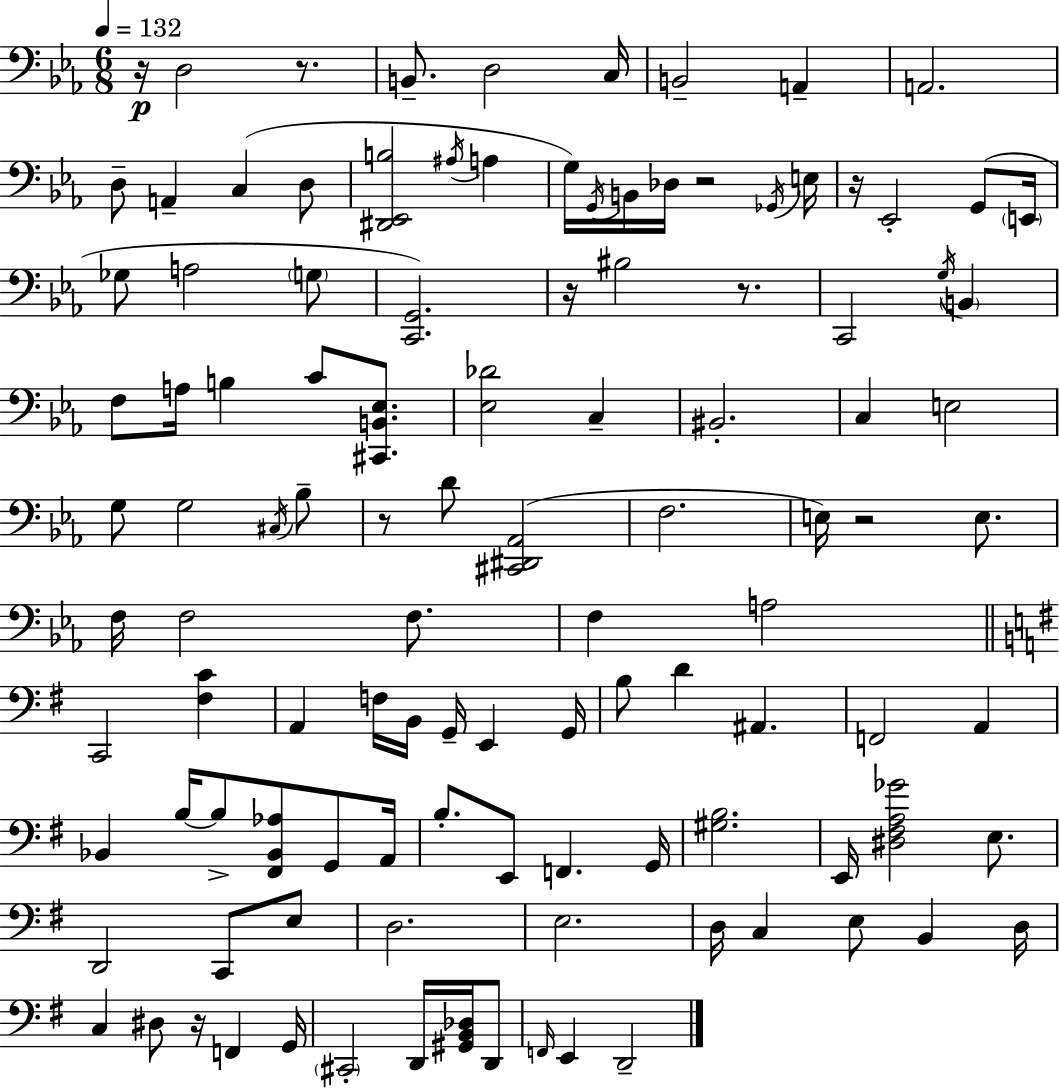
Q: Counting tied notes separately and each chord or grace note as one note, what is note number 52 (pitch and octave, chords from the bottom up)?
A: F3